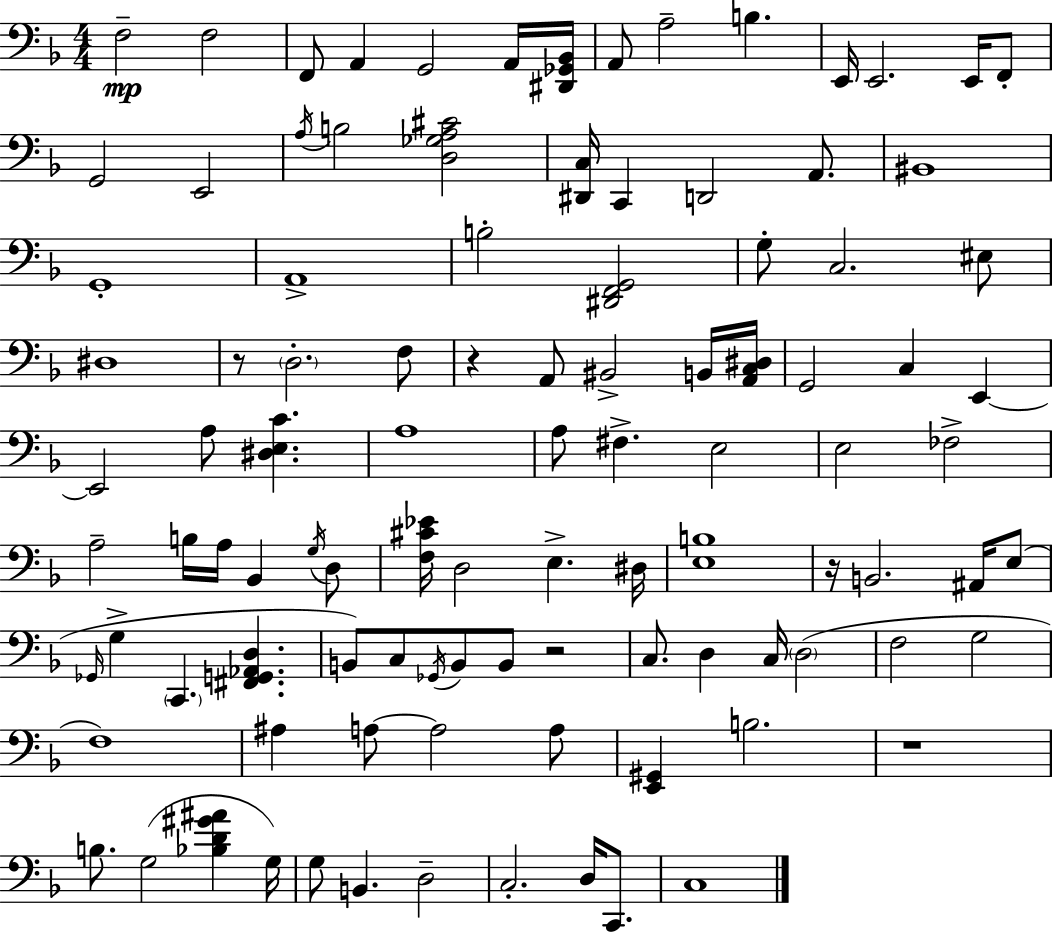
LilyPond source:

{
  \clef bass
  \numericTimeSignature
  \time 4/4
  \key f \major
  f2--\mp f2 | f,8 a,4 g,2 a,16 <dis, ges, bes,>16 | a,8 a2-- b4. | e,16 e,2. e,16 f,8-. | \break g,2 e,2 | \acciaccatura { a16 } b2 <d ges a cis'>2 | <dis, c>16 c,4 d,2 a,8. | bis,1 | \break g,1-. | a,1-> | b2-. <dis, f, g,>2 | g8-. c2. eis8 | \break dis1 | r8 \parenthesize d2.-. f8 | r4 a,8 bis,2-> b,16 <a, c dis>16 | g,2 c4 e,4~ | \break e,2 a8 <dis e c'>4. | a1 | a8 fis4.-> e2 | e2 fes2-> | \break a2-- b16 a16 bes,4 \acciaccatura { g16 } d8 | <f cis' ees'>16 d2 e4.-> dis16 | <e b>1 | r16 b,2. ais,16 e8( | \break \grace { ges,16 } g4-> \parenthesize c,4. <fis, g, aes, d>4. | b,8) c8 \acciaccatura { ges,16 } b,8 b,8 r2 | c8. d4 c16 \parenthesize d2( | f2 g2 | \break f1) | ais4 a8~ a2 a8 | <e, gis,>4 b2. | r1 | \break b8. g2( <bes d' gis' ais'>4 g16) | g8 b,4. d2-- | c2.-. d16 c,8. | c1 | \break \bar "|."
}